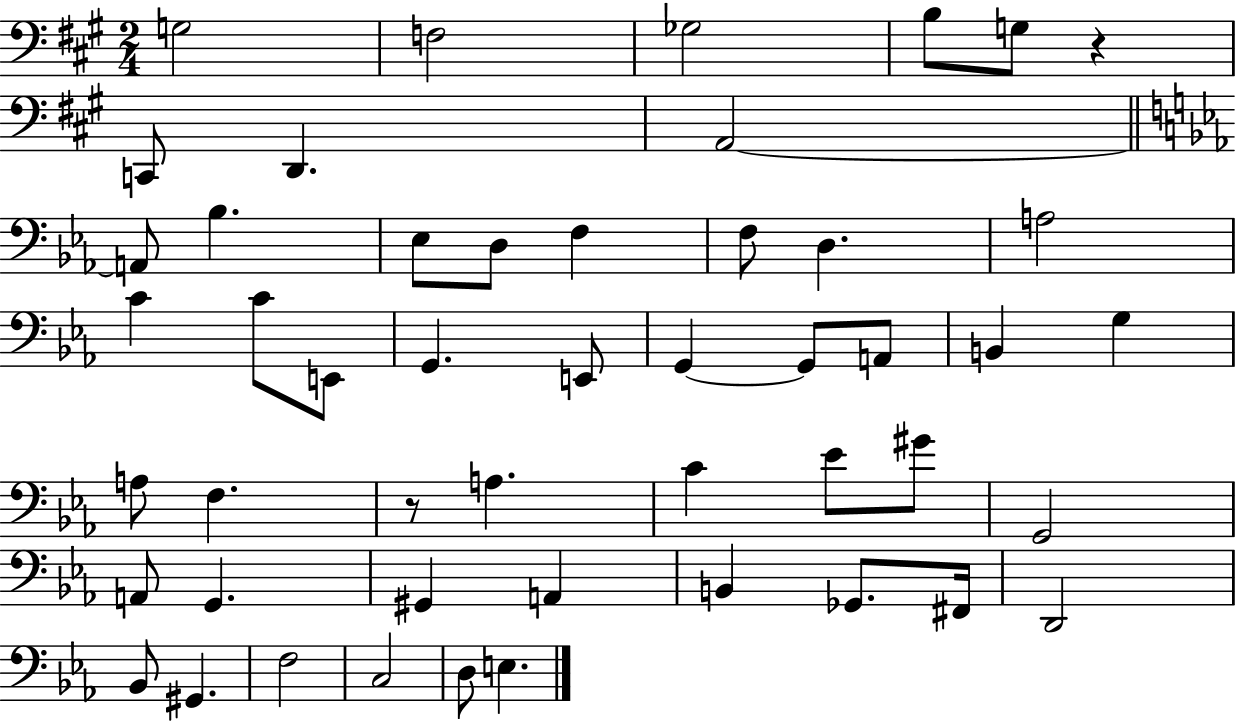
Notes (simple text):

G3/h F3/h Gb3/h B3/e G3/e R/q C2/e D2/q. A2/h A2/e Bb3/q. Eb3/e D3/e F3/q F3/e D3/q. A3/h C4/q C4/e E2/e G2/q. E2/e G2/q G2/e A2/e B2/q G3/q A3/e F3/q. R/e A3/q. C4/q Eb4/e G#4/e G2/h A2/e G2/q. G#2/q A2/q B2/q Gb2/e. F#2/s D2/h Bb2/e G#2/q. F3/h C3/h D3/e E3/q.